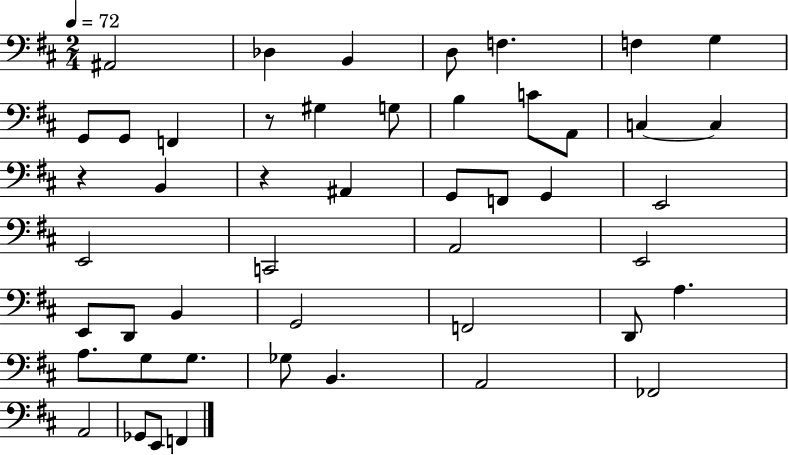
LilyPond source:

{
  \clef bass
  \numericTimeSignature
  \time 2/4
  \key d \major
  \tempo 4 = 72
  ais,2 | des4 b,4 | d8 f4. | f4 g4 | \break g,8 g,8 f,4 | r8 gis4 g8 | b4 c'8 a,8 | c4~ c4 | \break r4 b,4 | r4 ais,4 | g,8 f,8 g,4 | e,2 | \break e,2 | c,2 | a,2 | e,2 | \break e,8 d,8 b,4 | g,2 | f,2 | d,8 a4. | \break a8. g8 g8. | ges8 b,4. | a,2 | fes,2 | \break a,2 | ges,8 e,8 f,4 | \bar "|."
}